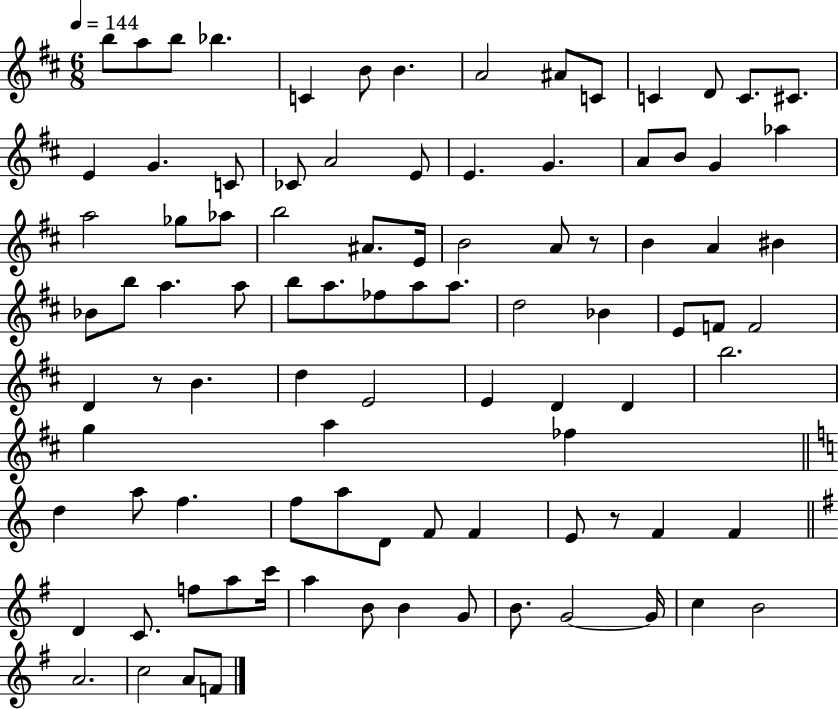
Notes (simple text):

B5/e A5/e B5/e Bb5/q. C4/q B4/e B4/q. A4/h A#4/e C4/e C4/q D4/e C4/e. C#4/e. E4/q G4/q. C4/e Cb4/e A4/h E4/e E4/q. G4/q. A4/e B4/e G4/q Ab5/q A5/h Gb5/e Ab5/e B5/h A#4/e. E4/s B4/h A4/e R/e B4/q A4/q B#4/q Bb4/e B5/e A5/q. A5/e B5/e A5/e. Fb5/e A5/e A5/e. D5/h Bb4/q E4/e F4/e F4/h D4/q R/e B4/q. D5/q E4/h E4/q D4/q D4/q B5/h. G5/q A5/q Fb5/q D5/q A5/e F5/q. F5/e A5/e D4/e F4/e F4/q E4/e R/e F4/q F4/q D4/q C4/e. F5/e A5/e C6/s A5/q B4/e B4/q G4/e B4/e. G4/h G4/s C5/q B4/h A4/h. C5/h A4/e F4/e